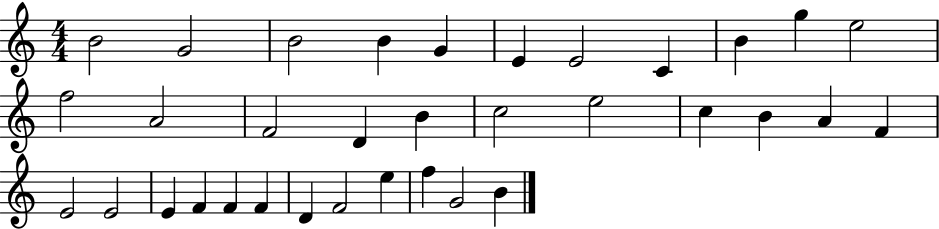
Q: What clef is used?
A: treble